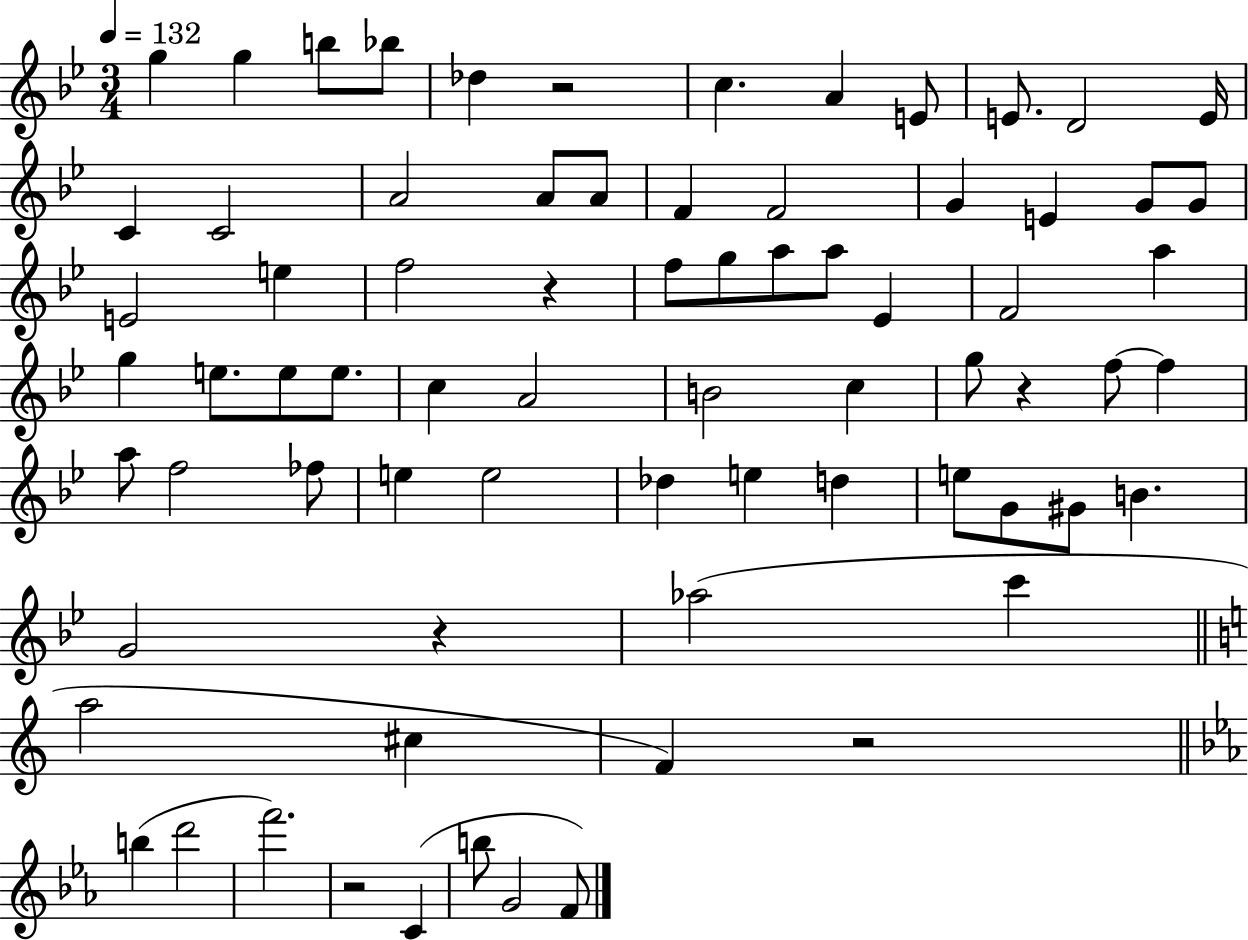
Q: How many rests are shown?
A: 6